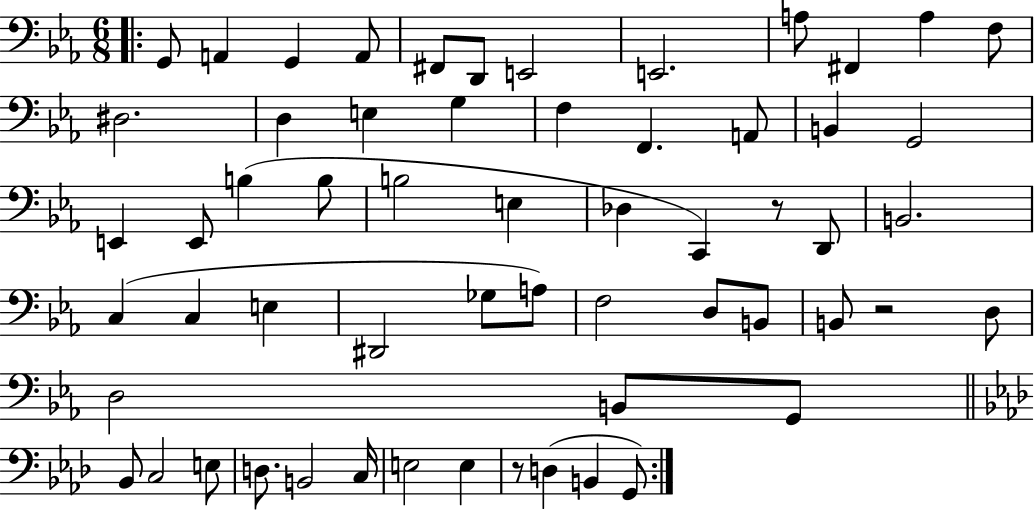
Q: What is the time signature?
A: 6/8